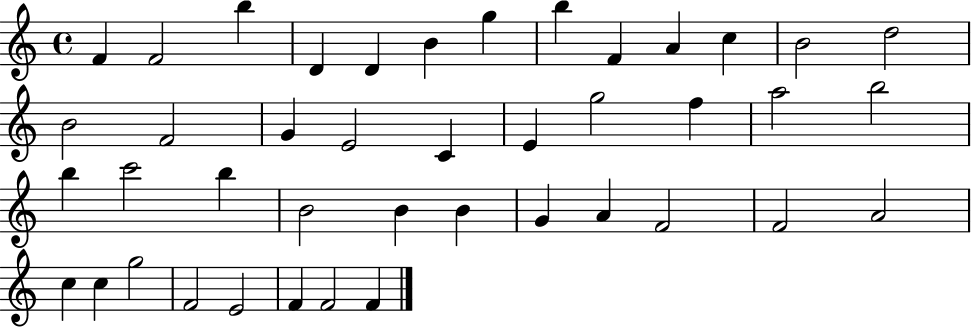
F4/q F4/h B5/q D4/q D4/q B4/q G5/q B5/q F4/q A4/q C5/q B4/h D5/h B4/h F4/h G4/q E4/h C4/q E4/q G5/h F5/q A5/h B5/h B5/q C6/h B5/q B4/h B4/q B4/q G4/q A4/q F4/h F4/h A4/h C5/q C5/q G5/h F4/h E4/h F4/q F4/h F4/q